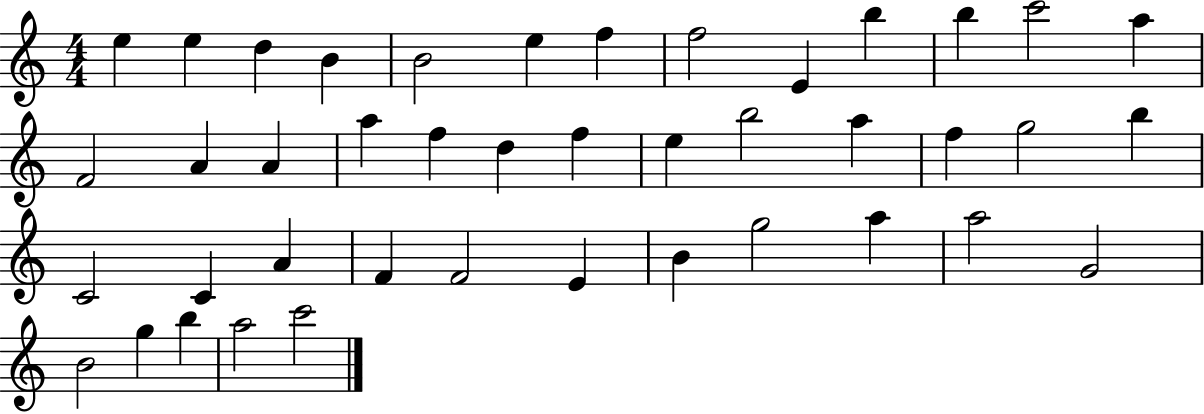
X:1
T:
M:4/4
L:1/8
K:C
e2 e2 d2 B2 | B4 e2 f2 | f4 E2 b2 | b2 c'4 a2 |
F4 A2 A2 | a2 f2 d2 f2 | e2 b4 a2 | f2 g4 b2 |
C4 C2 A2 | F2 F4 E2 | B2 g4 a2 | a4 G4 |
B4 g2 b2 | a4 c'4 |]